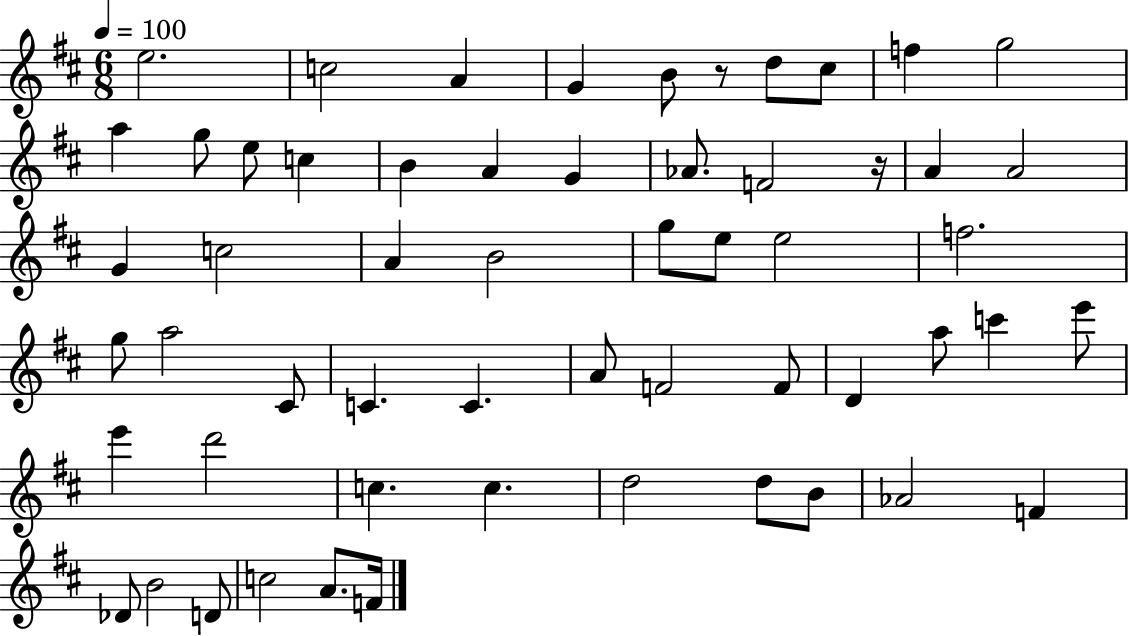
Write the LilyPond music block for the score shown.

{
  \clef treble
  \numericTimeSignature
  \time 6/8
  \key d \major
  \tempo 4 = 100
  e''2. | c''2 a'4 | g'4 b'8 r8 d''8 cis''8 | f''4 g''2 | \break a''4 g''8 e''8 c''4 | b'4 a'4 g'4 | aes'8. f'2 r16 | a'4 a'2 | \break g'4 c''2 | a'4 b'2 | g''8 e''8 e''2 | f''2. | \break g''8 a''2 cis'8 | c'4. c'4. | a'8 f'2 f'8 | d'4 a''8 c'''4 e'''8 | \break e'''4 d'''2 | c''4. c''4. | d''2 d''8 b'8 | aes'2 f'4 | \break des'8 b'2 d'8 | c''2 a'8. f'16 | \bar "|."
}